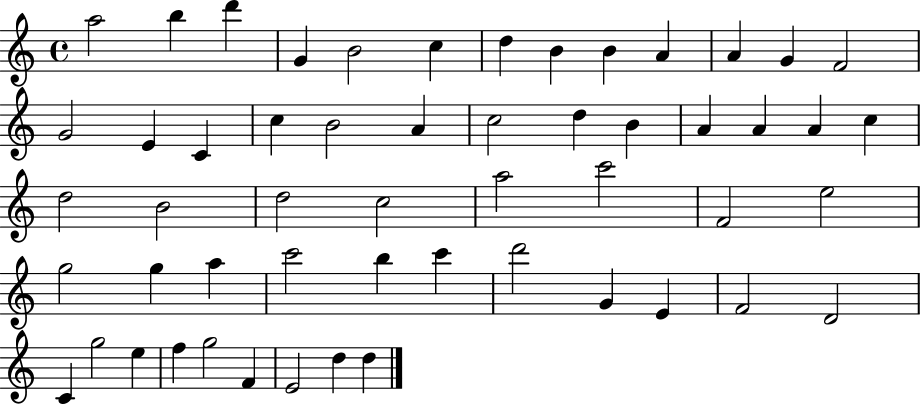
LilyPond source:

{
  \clef treble
  \time 4/4
  \defaultTimeSignature
  \key c \major
  a''2 b''4 d'''4 | g'4 b'2 c''4 | d''4 b'4 b'4 a'4 | a'4 g'4 f'2 | \break g'2 e'4 c'4 | c''4 b'2 a'4 | c''2 d''4 b'4 | a'4 a'4 a'4 c''4 | \break d''2 b'2 | d''2 c''2 | a''2 c'''2 | f'2 e''2 | \break g''2 g''4 a''4 | c'''2 b''4 c'''4 | d'''2 g'4 e'4 | f'2 d'2 | \break c'4 g''2 e''4 | f''4 g''2 f'4 | e'2 d''4 d''4 | \bar "|."
}